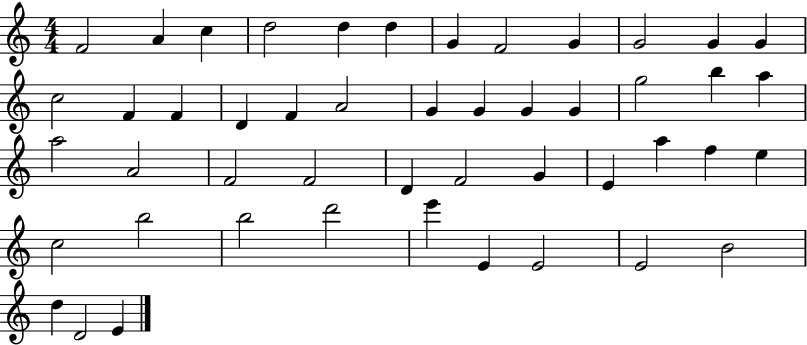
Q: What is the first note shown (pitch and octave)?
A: F4